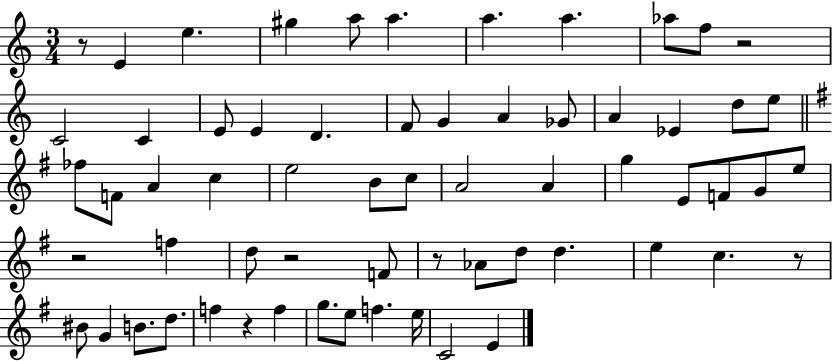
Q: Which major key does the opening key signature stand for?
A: C major